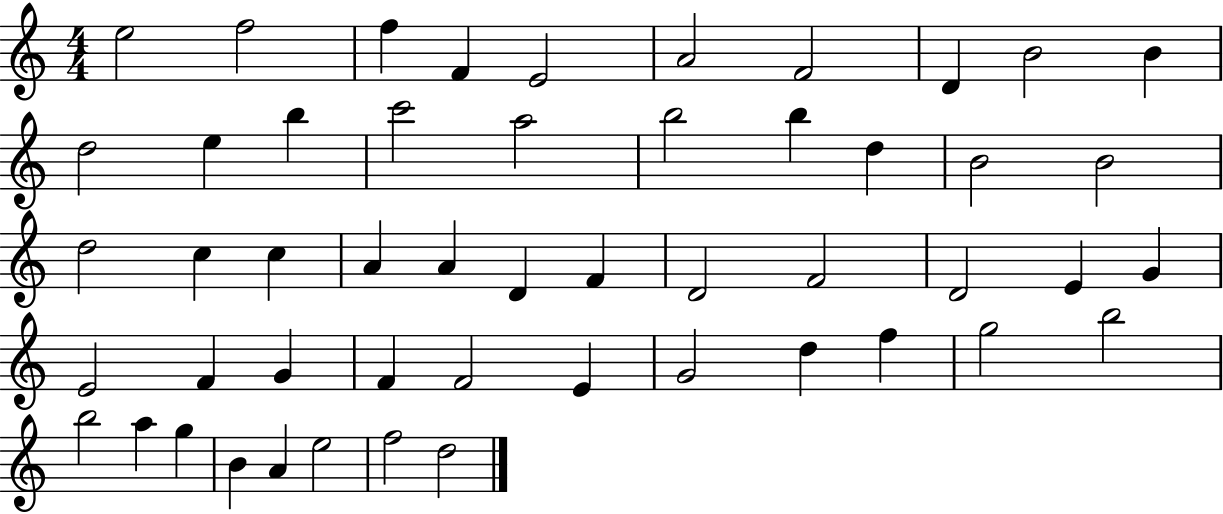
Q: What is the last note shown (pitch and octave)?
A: D5